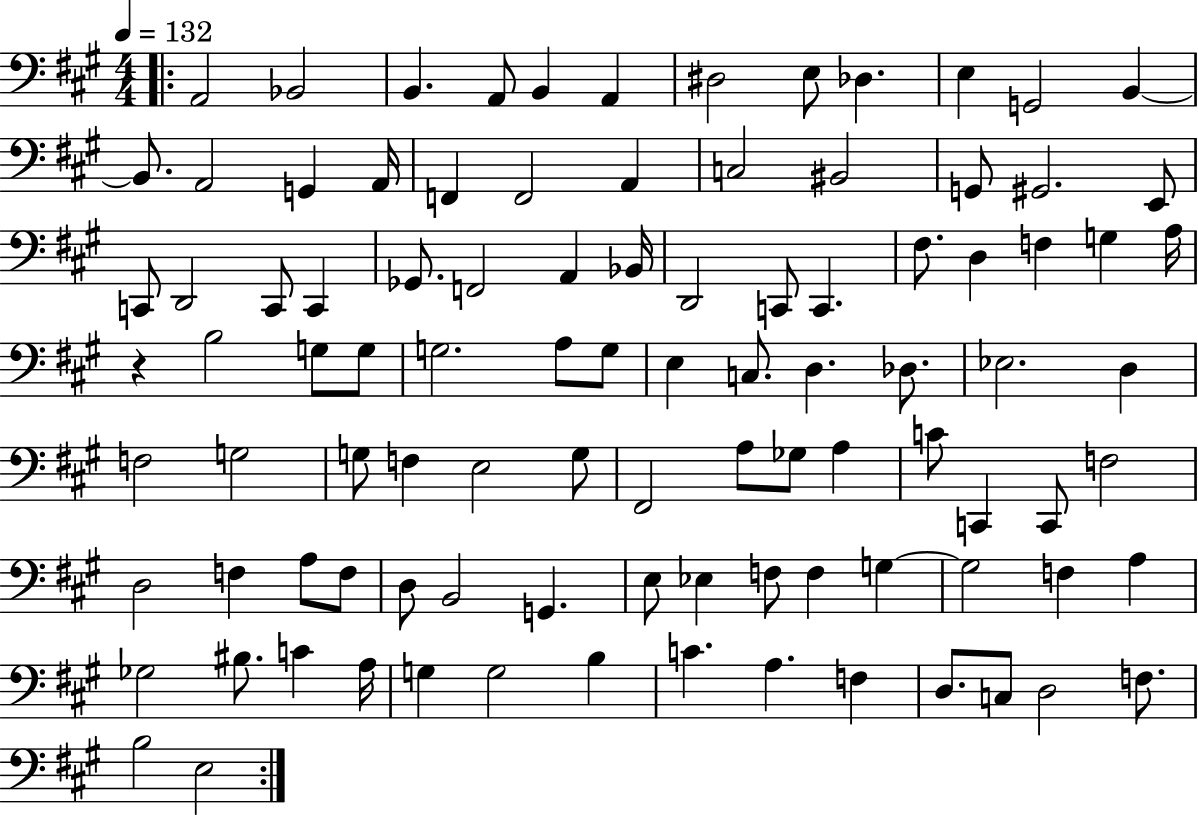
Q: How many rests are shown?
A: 1